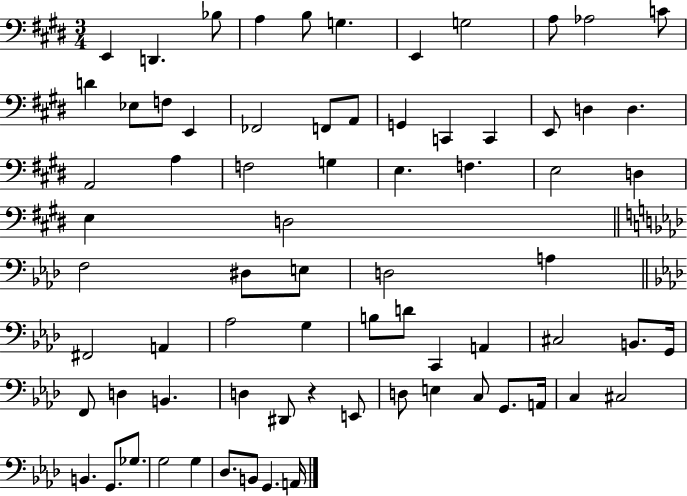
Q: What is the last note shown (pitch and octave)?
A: A2